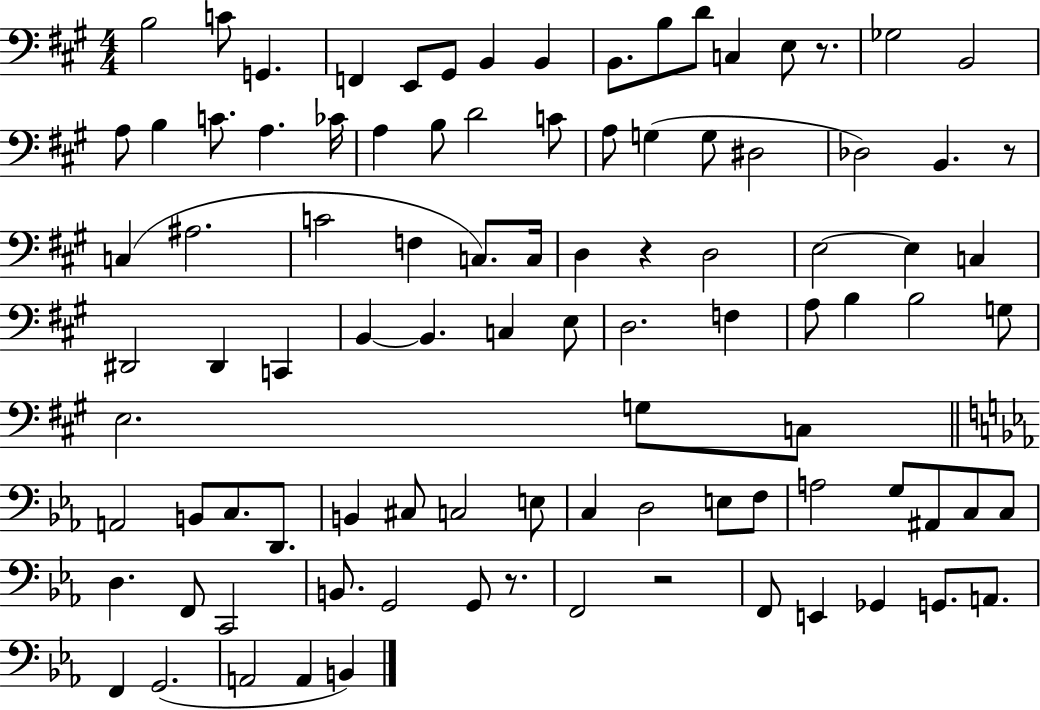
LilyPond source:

{
  \clef bass
  \numericTimeSignature
  \time 4/4
  \key a \major
  b2 c'8 g,4. | f,4 e,8 gis,8 b,4 b,4 | b,8. b8 d'8 c4 e8 r8. | ges2 b,2 | \break a8 b4 c'8. a4. ces'16 | a4 b8 d'2 c'8 | a8 g4( g8 dis2 | des2) b,4. r8 | \break c4( ais2. | c'2 f4 c8.) c16 | d4 r4 d2 | e2~ e4 c4 | \break dis,2 dis,4 c,4 | b,4~ b,4. c4 e8 | d2. f4 | a8 b4 b2 g8 | \break e2. g8 c8 | \bar "||" \break \key ees \major a,2 b,8 c8. d,8. | b,4 cis8 c2 e8 | c4 d2 e8 f8 | a2 g8 ais,8 c8 c8 | \break d4. f,8 c,2 | b,8. g,2 g,8 r8. | f,2 r2 | f,8 e,4 ges,4 g,8. a,8. | \break f,4 g,2.( | a,2 a,4 b,4) | \bar "|."
}